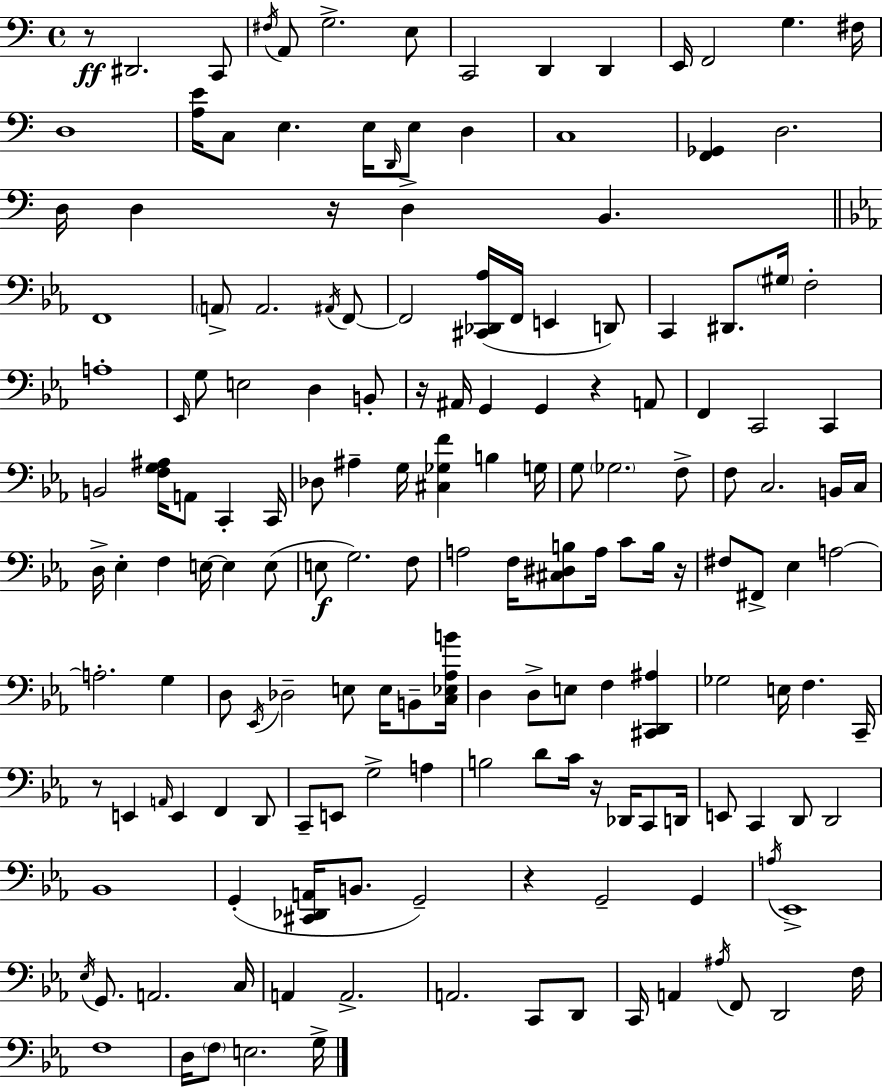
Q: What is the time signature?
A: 4/4